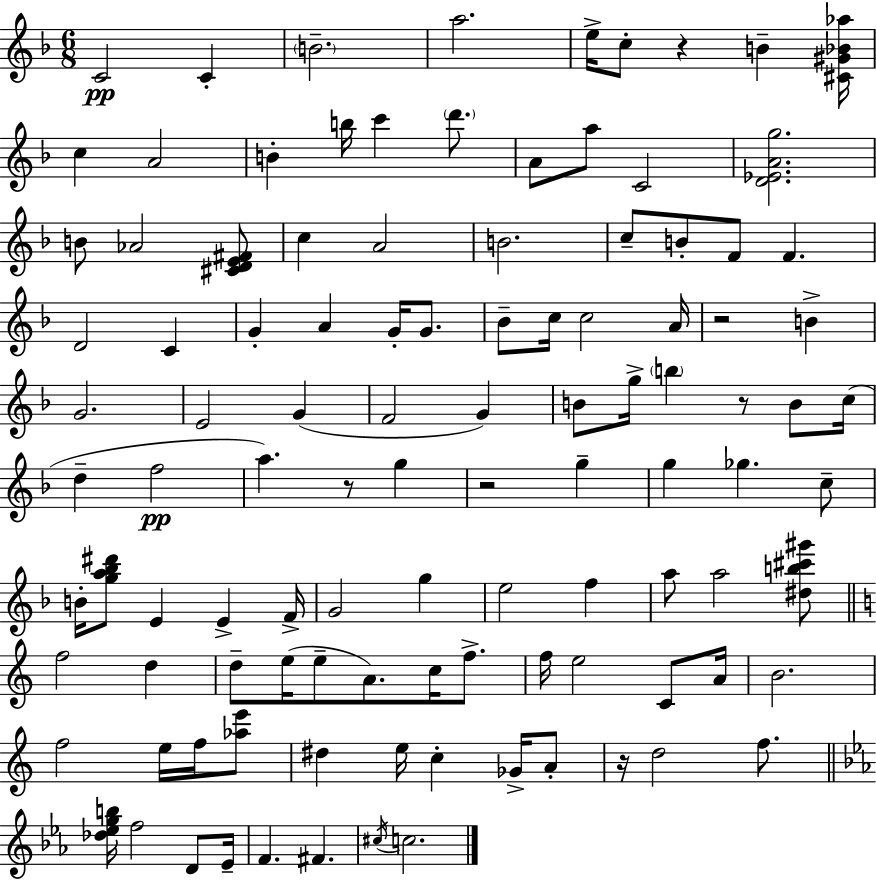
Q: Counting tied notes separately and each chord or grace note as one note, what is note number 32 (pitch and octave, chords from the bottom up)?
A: A4